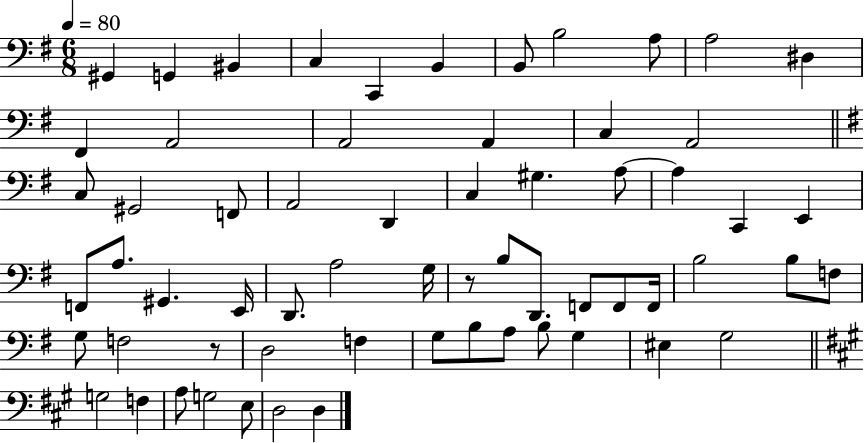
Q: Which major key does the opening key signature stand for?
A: G major